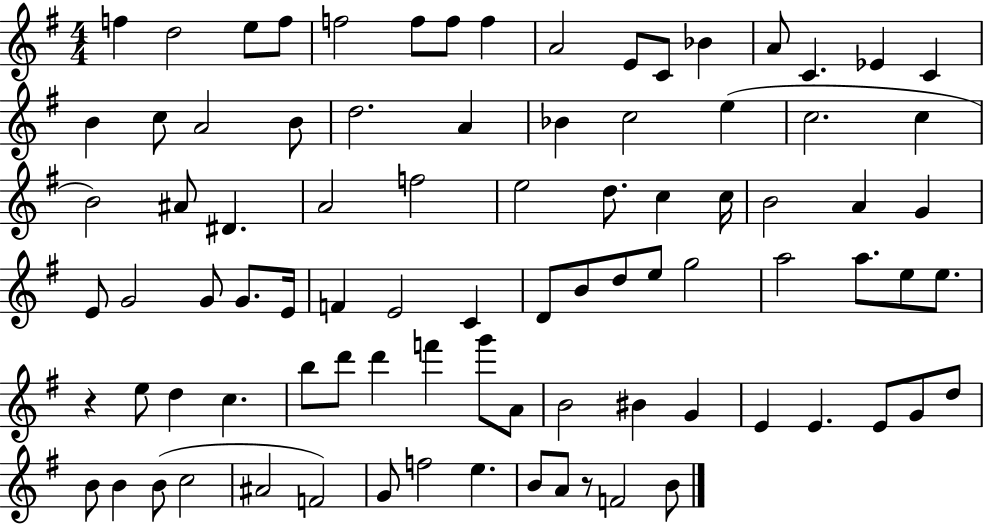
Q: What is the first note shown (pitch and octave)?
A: F5